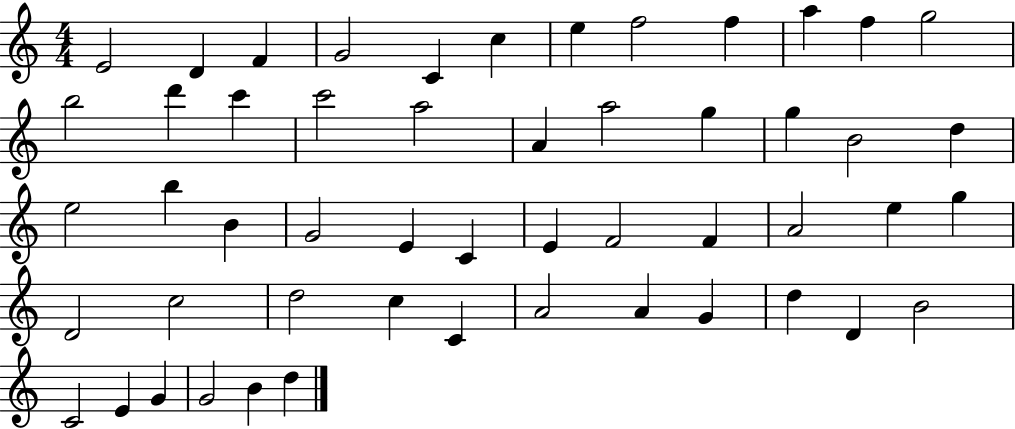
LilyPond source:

{
  \clef treble
  \numericTimeSignature
  \time 4/4
  \key c \major
  e'2 d'4 f'4 | g'2 c'4 c''4 | e''4 f''2 f''4 | a''4 f''4 g''2 | \break b''2 d'''4 c'''4 | c'''2 a''2 | a'4 a''2 g''4 | g''4 b'2 d''4 | \break e''2 b''4 b'4 | g'2 e'4 c'4 | e'4 f'2 f'4 | a'2 e''4 g''4 | \break d'2 c''2 | d''2 c''4 c'4 | a'2 a'4 g'4 | d''4 d'4 b'2 | \break c'2 e'4 g'4 | g'2 b'4 d''4 | \bar "|."
}